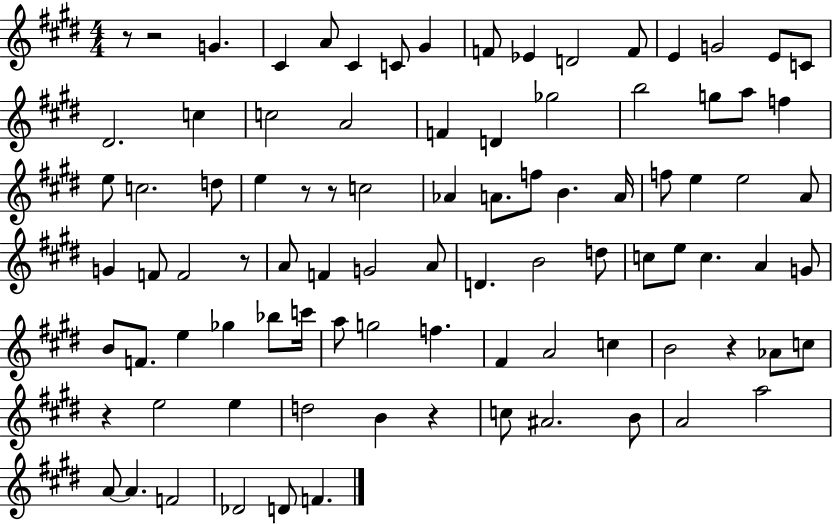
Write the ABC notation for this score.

X:1
T:
M:4/4
L:1/8
K:E
z z4 =G3 | C2 A C2 =C G2 | =F _E2 =D4 =F | E2 =G4 E =C |
D6 =c2 | =c4 A4 | =F2 =D2 _g4 | b4 =g a =f2 |
e =c6 =d | e2 z z =c4 | _A2 =A3/2 =f B3 =A/2 | =f e2 e4 A |
=G2 =F =F4 z | A =F2 =G4 A | =D3 B4 =d | =c e =c3 A2 =G |
B =F3/2 e2 _g2 _b =c'/2 | a =g4 =f3 | F2 A4 =c2 | B4 z2 _A =c |
z2 e4 e2 | =d4 B2 z2 | =c ^A6 B | A4 a4 |
A- A3 =F4 | _D4 =D =F3 |]